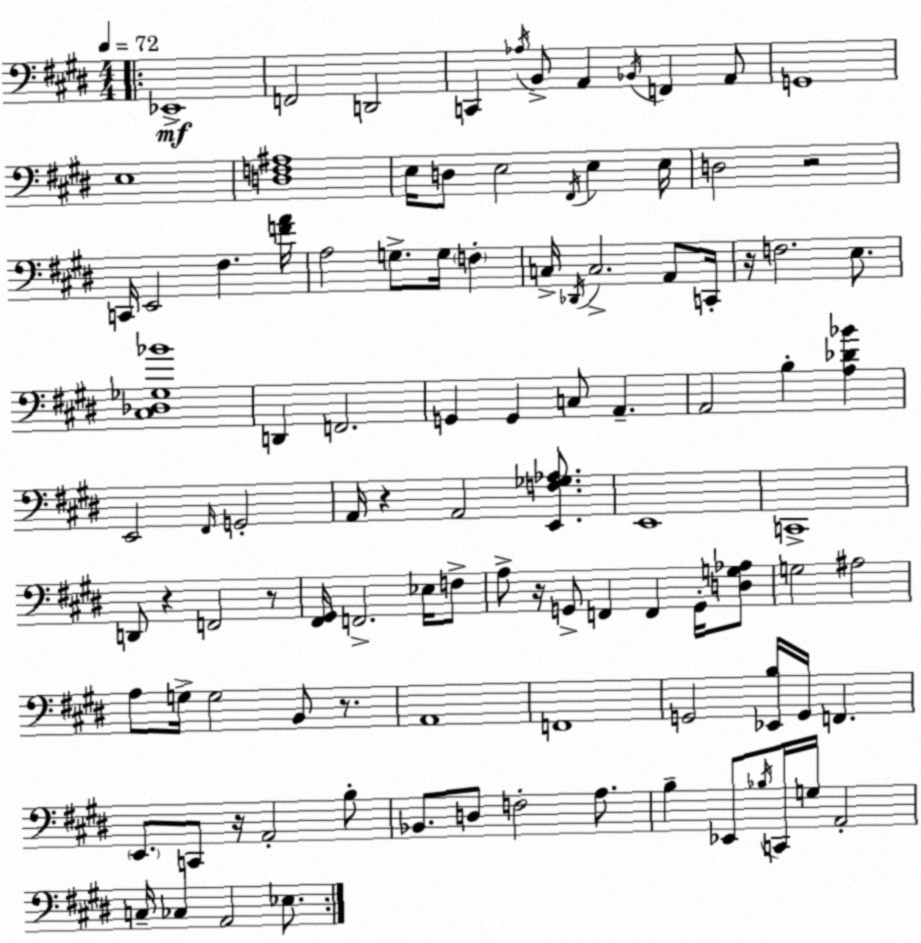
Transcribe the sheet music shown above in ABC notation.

X:1
T:
M:4/4
L:1/8
Q:1/4=72
K:E clef=bass
|: !mf!!accent!_E,,8 | =F,,4 =D,,4 | =C,,2 {/_A,/2} !accent!B,, =A,,2 {/_B,,/2} =F,,2 =A,, | =G,,8 |
E,8 | [=D,=F,^A,]8 | E,/2 =D, E,4 {/F,,/2} E,2 E,/2 | =D,4 z4 |
=C,,/2 E,,4 F,3 [=FA]/2 | A,4 !accent!=G,3/2 =G,/2 .=F,2 | !accent!=C,/2 {/_D,,/2} !accent!=C,6 A,, .=C,,/2 | z/2 =F,6 E,3/2 |
[C,_D,_G,_B]8 | =D,,2 =F,,6 | =G,,2 =G,,2 =C, !tenuto!A,,3 | A,,4 .B,2 [A,_D_B]2 |
E,,4 {F,,/2} .=G,,4 | A,,/2 z2 A,,4 [E,,=F,_G,_A,]3/2 | E,,8 | !accent!=C,,8 |
=D,, z2 =F,,4 z | [F,,G,,]/2 !accent!=F,,6 _E,/2 !accent!=F, | !accent!A, z/2 !accent!=G,, =F,,2 =F,,2 .=G,,/2 [=D,=G,_A,] | =G,4 ^A,4 |
A, !accent!=G,/2 =G,4 B,, z3/2 | A,,8 | =F,,8 | =G,,4 [_E,,B,]/2 =G,,/2 =F,,3 |
E,,3/2 =C,, z/2 .A,,4 .B, | _B,,3/2 =D, .=F,4 A,3/2 | !tenuto!B,2 _E,, {/_B,/2} =C,,/2 =G,/2 .A,,4 | !tenuto!=C,/2 _C,2 A,,4 _E,3/2 :|